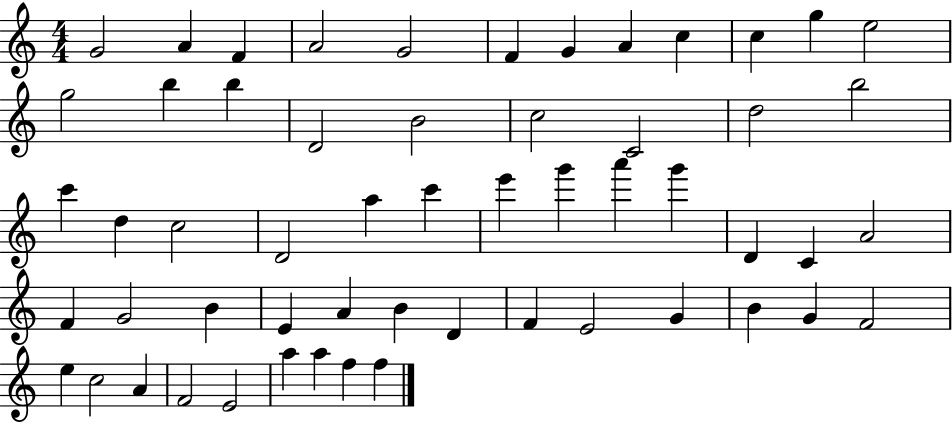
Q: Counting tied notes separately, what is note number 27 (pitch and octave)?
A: C6